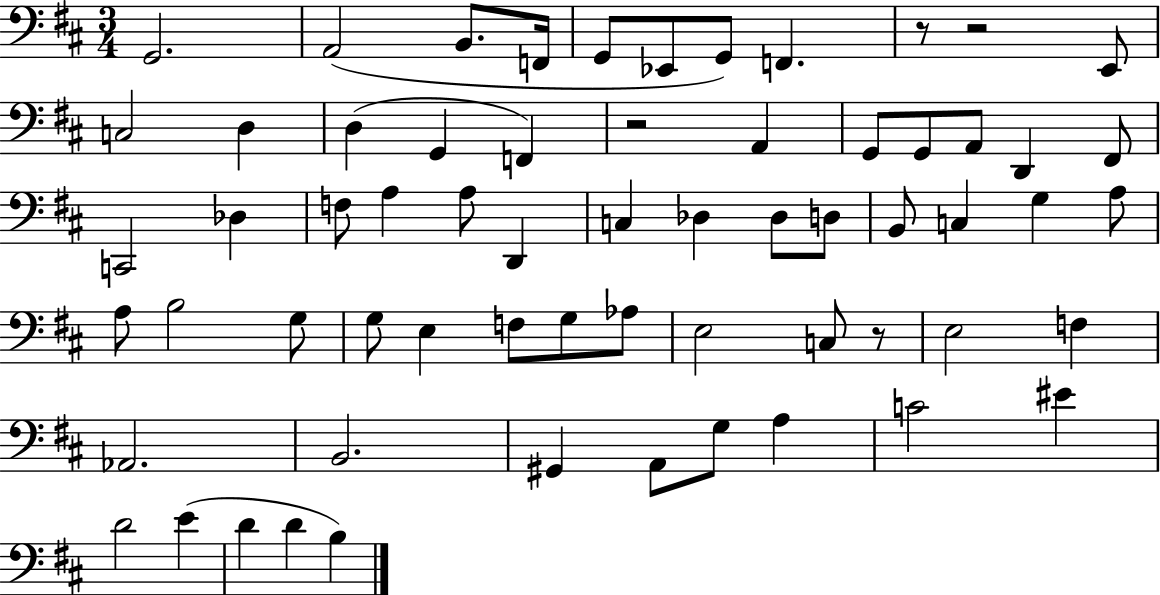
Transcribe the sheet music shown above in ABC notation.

X:1
T:
M:3/4
L:1/8
K:D clef=bass
G,,6 | (A,,4 B,,3/2 =F,,/2 | G,, _E,, G,,) =F,,3 | z z4 E,, |
=C,4 D,2 | (D,2 G,,2 =F,,2) | z4 A,,2 | G,, G,, A,, D,,2 F,, |
=C,,4 _D,2 | =F, A,2 A, D,,2 | =C,2 _D,2 _D, =D, | B,, =C,2 G,2 A, |
A, B,4 G, | G, E,2 =F, G, _A, | E,4 =C, z | E,4 =F,2 |
_A,,6 | B,,6 | ^G,,2 A,, =G, A,2 | =C4 ^E2 |
D4 (E2 | D2 D2 B,2) |]